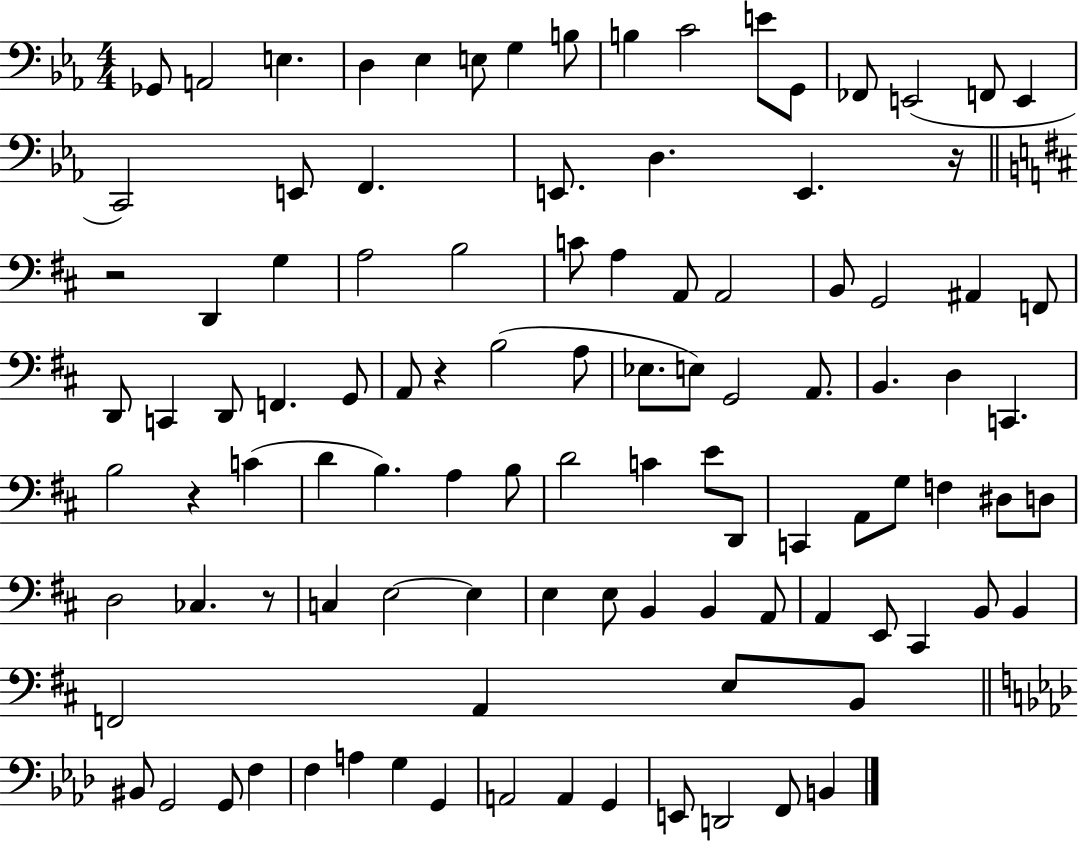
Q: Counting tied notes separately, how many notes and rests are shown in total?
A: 104